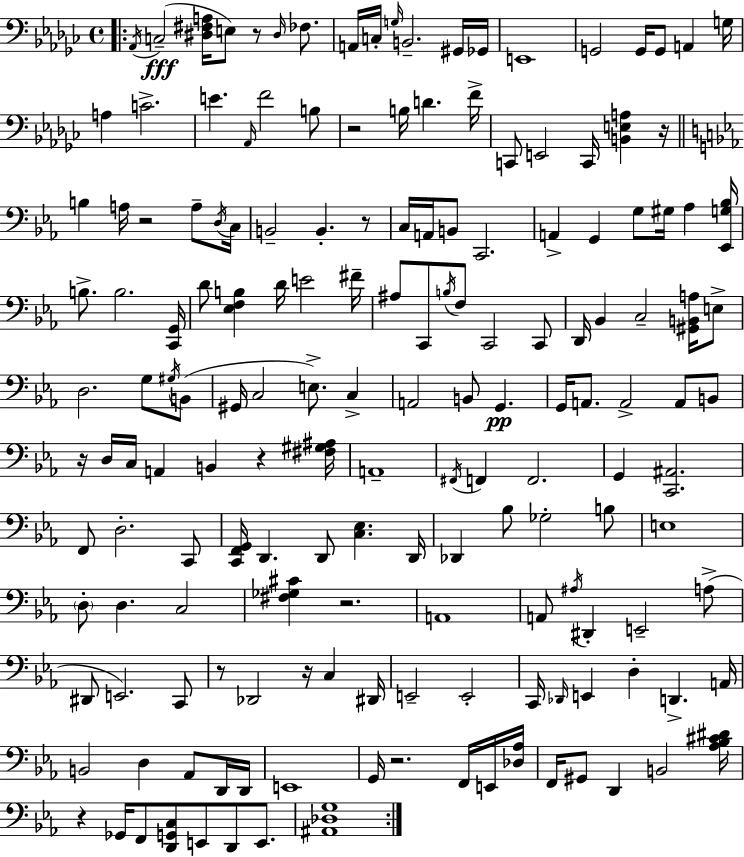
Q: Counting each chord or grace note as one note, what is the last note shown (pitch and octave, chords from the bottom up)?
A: [A#2,Db3,G3]